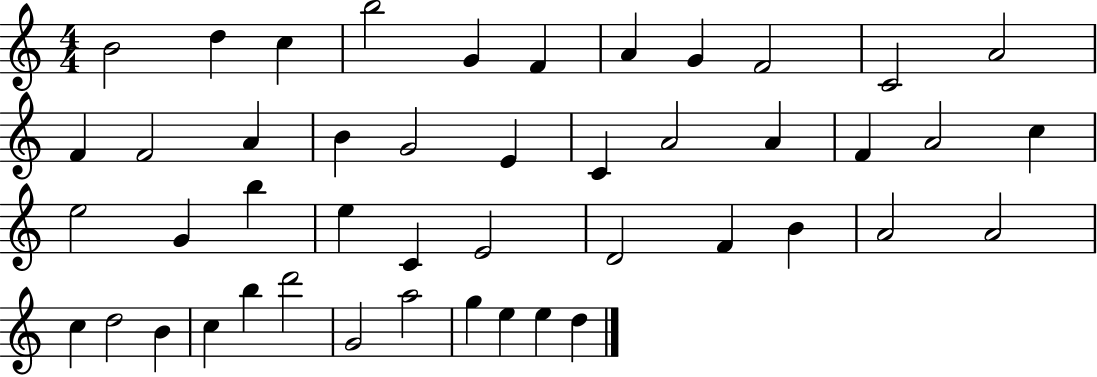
B4/h D5/q C5/q B5/h G4/q F4/q A4/q G4/q F4/h C4/h A4/h F4/q F4/h A4/q B4/q G4/h E4/q C4/q A4/h A4/q F4/q A4/h C5/q E5/h G4/q B5/q E5/q C4/q E4/h D4/h F4/q B4/q A4/h A4/h C5/q D5/h B4/q C5/q B5/q D6/h G4/h A5/h G5/q E5/q E5/q D5/q